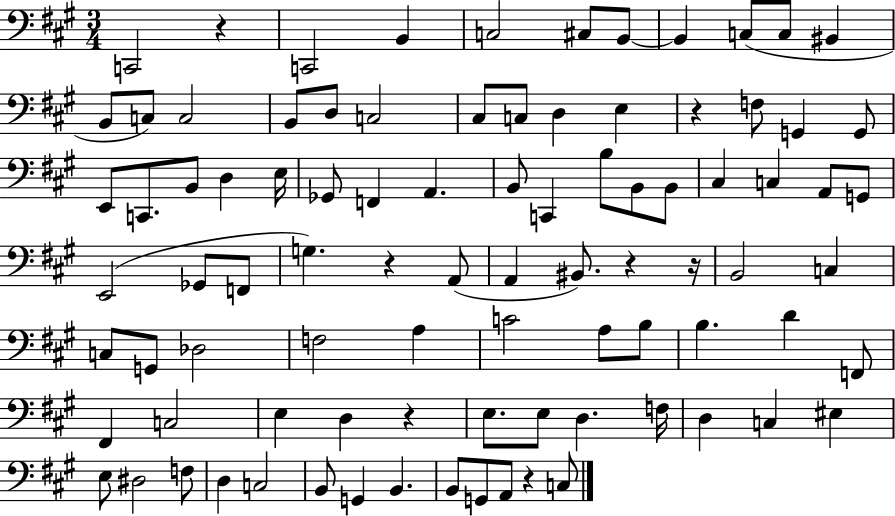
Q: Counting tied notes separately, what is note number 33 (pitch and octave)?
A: C2